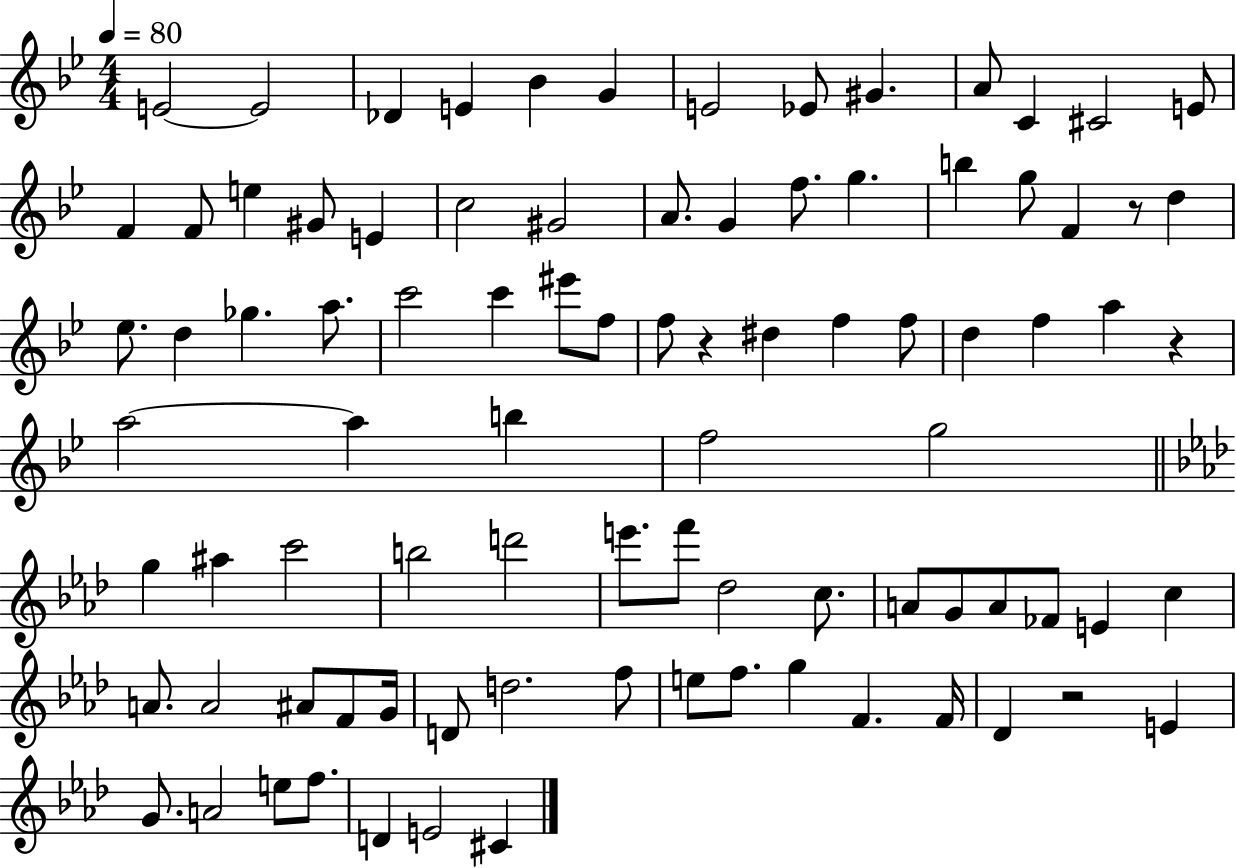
E4/h E4/h Db4/q E4/q Bb4/q G4/q E4/h Eb4/e G#4/q. A4/e C4/q C#4/h E4/e F4/q F4/e E5/q G#4/e E4/q C5/h G#4/h A4/e. G4/q F5/e. G5/q. B5/q G5/e F4/q R/e D5/q Eb5/e. D5/q Gb5/q. A5/e. C6/h C6/q E#6/e F5/e F5/e R/q D#5/q F5/q F5/e D5/q F5/q A5/q R/q A5/h A5/q B5/q F5/h G5/h G5/q A#5/q C6/h B5/h D6/h E6/e. F6/e Db5/h C5/e. A4/e G4/e A4/e Fb4/e E4/q C5/q A4/e. A4/h A#4/e F4/e G4/s D4/e D5/h. F5/e E5/e F5/e. G5/q F4/q. F4/s Db4/q R/h E4/q G4/e. A4/h E5/e F5/e. D4/q E4/h C#4/q